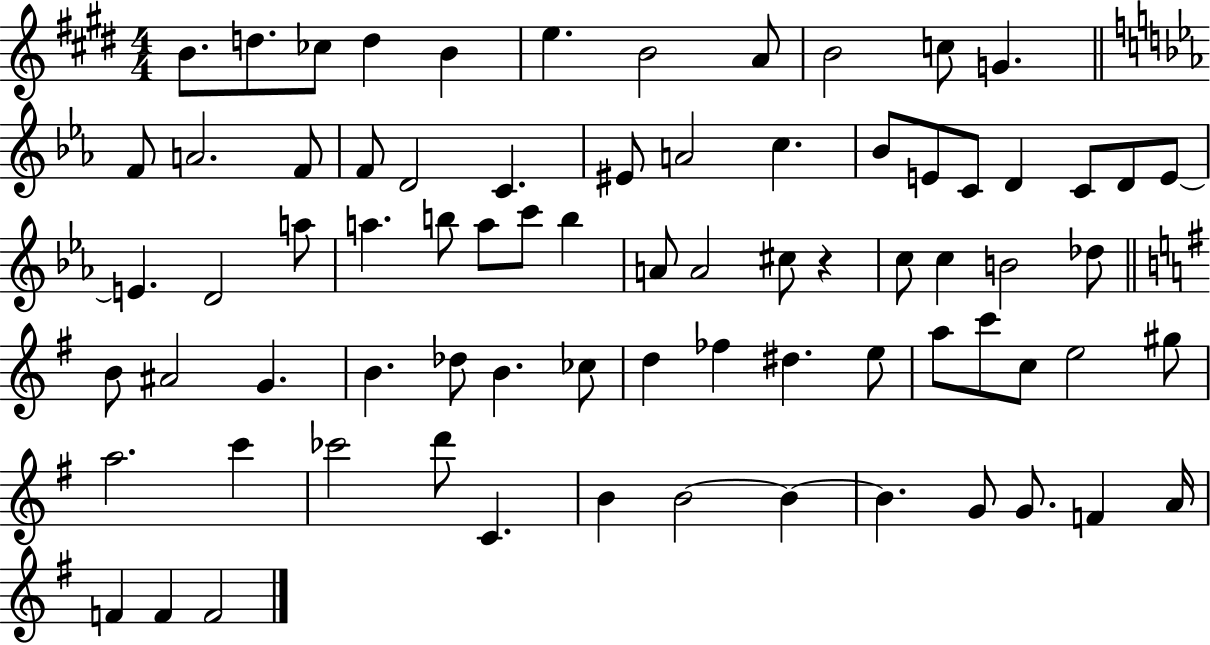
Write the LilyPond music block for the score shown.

{
  \clef treble
  \numericTimeSignature
  \time 4/4
  \key e \major
  b'8. d''8. ces''8 d''4 b'4 | e''4. b'2 a'8 | b'2 c''8 g'4. | \bar "||" \break \key c \minor f'8 a'2. f'8 | f'8 d'2 c'4. | eis'8 a'2 c''4. | bes'8 e'8 c'8 d'4 c'8 d'8 e'8~ | \break e'4. d'2 a''8 | a''4. b''8 a''8 c'''8 b''4 | a'8 a'2 cis''8 r4 | c''8 c''4 b'2 des''8 | \break \bar "||" \break \key g \major b'8 ais'2 g'4. | b'4. des''8 b'4. ces''8 | d''4 fes''4 dis''4. e''8 | a''8 c'''8 c''8 e''2 gis''8 | \break a''2. c'''4 | ces'''2 d'''8 c'4. | b'4 b'2~ b'4~ | b'4. g'8 g'8. f'4 a'16 | \break f'4 f'4 f'2 | \bar "|."
}